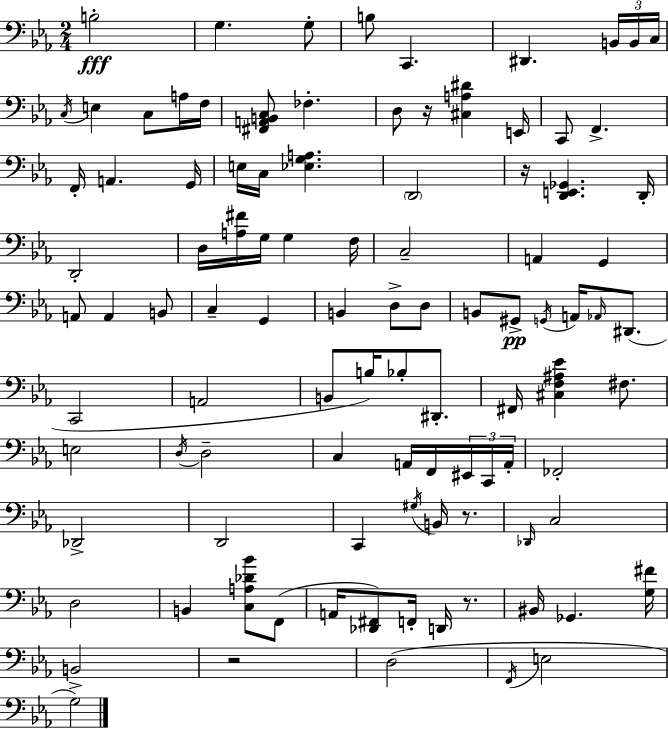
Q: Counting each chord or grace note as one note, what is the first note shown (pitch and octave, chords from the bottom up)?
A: B3